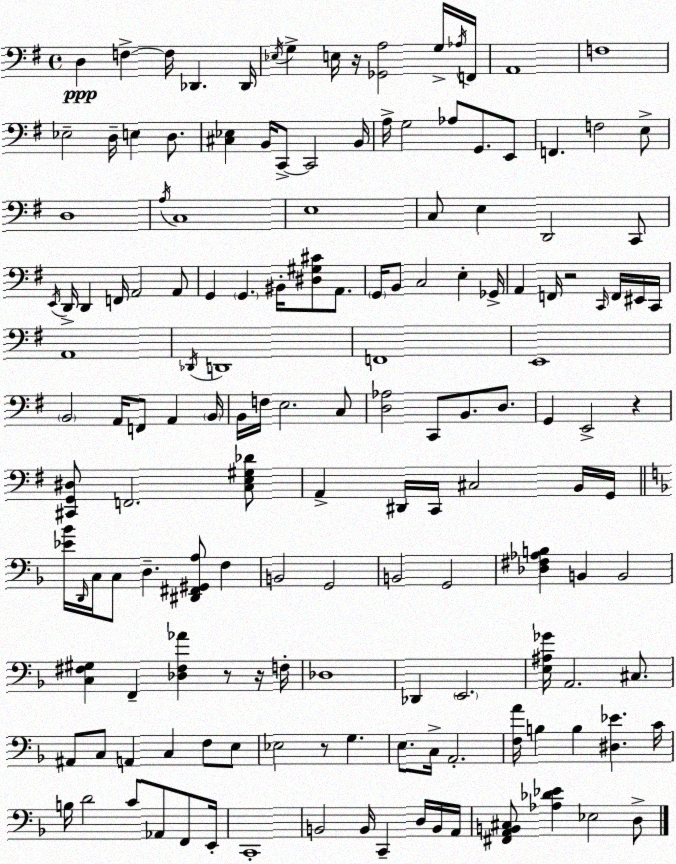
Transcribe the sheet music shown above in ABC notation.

X:1
T:
M:C
L:1/8
K:G clef=bass
!ppp!D,2 !accent!=F,2- =F,/2 _D,,3 _D,,/2 | {/_E,/2} !accent!G,2 =E,/2 z/2 [_G,,A,]4 !accent!=G,/2 {/_A,/2} =F,,/2 | A,,8 | =F,8 |
!tenuto!_E,4 !tenuto!D,/2 =E,2 D,3/2 | [^C,_E,]2 B,,/2 !accent!=C,,- =C,,4 B,,/2 | !accent!A,/2 G,4 _A, G,,3/2 E,, | =F,,3 =F,4 !accent!E, |
D,8 | {/A,/2} C,8 | E,8 | C, E,2 D,,4 C,, |
{/E,,/2} !accent!D,,/2 D,,2 =F,,/2 A,,4 A,, | G,,2 G,,3 .^B,,/2 [^D,^G,^C] A,,3/2 | G,,/2 B,, C,4 .E,2 !accent!_G,,/2 | A,,2 =F,,/2 z4 {C,,/2} =F,,/2 ^E,,/2 C,,/2 |
A,,8 | {/_D,,/2} =D,,8 | =F,,8 | E,,8 |
B,,4 A,,/2 =F,, A,,2 B,,/2 | B,,/2 =F,/2 E,6 C, | [D,_A,]4 C,, B,,3/2 D,3/2 | G,,2 !accent!E,,4 z2 |
[^C,,G,,^D,] =F,,6 [=C,E,^G,_D] | !accent!A,,2 ^D,,/2 C,,/2 ^C,4 B,,/2 G,,/2 ||
K:Dm clef=bass
[_EB]/2 {D,,/2} C,/2 C, !tenuto!D,3 [^D,,^F,,^G,,A,] =F,2 | =B,,4 G,,4 | =B,,4 G,,4 | [_D,^F,_A,=B,]2 =B,,2 =B,,4 |
[C,^F,^G,]2 !tenuto!=F,,2 [_D,^F,_A]2 z z/2 .=F,/2 | _D,8 | _D,,2 E,,6 | [E,^A,_G]/2 =A,,6 ^C,3/2 |
^A,, C, =A,,2 C,2 F, E, | _E,4 z G,3 | E,3/2 !accent!C,/2 .A,,6 | [F,A]/2 =B,2 =B,2 [^D,_E]3 C/2 |
=B,/2 D4 C _A,, F,, .E,,/2 | .C,,8 | =B,,4 =B,,/2 !tenuto!C,,2 D,/2 =B,,/2 A,,/2 | [^F,,A,,=B,,^C,] [_A,_D_E]2 _E,4 !accent!=D, |]